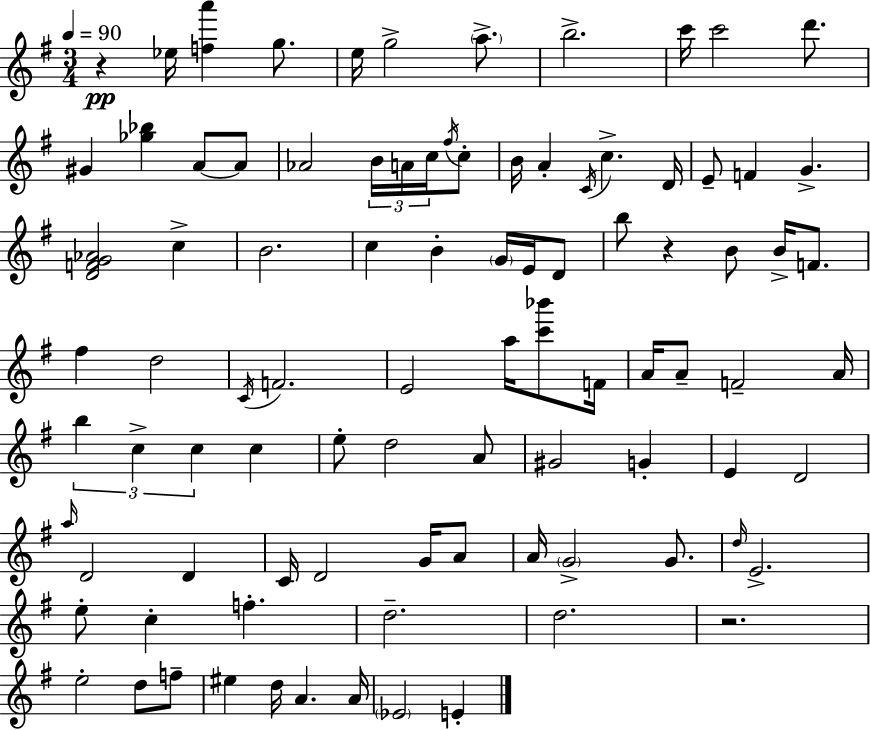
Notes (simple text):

R/q Eb5/s [F5,A6]/q G5/e. E5/s G5/h A5/e. B5/h. C6/s C6/h D6/e. G#4/q [Gb5,Bb5]/q A4/e A4/e Ab4/h 3(B4/s A4/s C5/s) {F#5/s} C5/e B4/s A4/q {C4/s} C5/q. D4/s E4/e F4/q G4/q. [D4,F4,G4,Ab4]/h C5/q B4/h. C5/q B4/q G4/s E4/s D4/e B5/e R/q B4/e B4/s F4/e. F#5/q D5/h {C4/s} F4/h. E4/h A5/s [C6,Bb6]/e F4/s A4/s A4/e F4/h A4/s 3(B5/q C5/q C5/q) C5/q E5/e D5/h A4/e G#4/h G4/q E4/q D4/h {A5/s} D4/h D4/q C4/s D4/h G4/s A4/e A4/s G4/h G4/e. {D5/s} E4/h. E5/e C5/q F5/q. D5/h. D5/h. R/h. E5/h D5/e F5/e E#5/q D5/s A4/q. A4/s Eb4/h E4/q